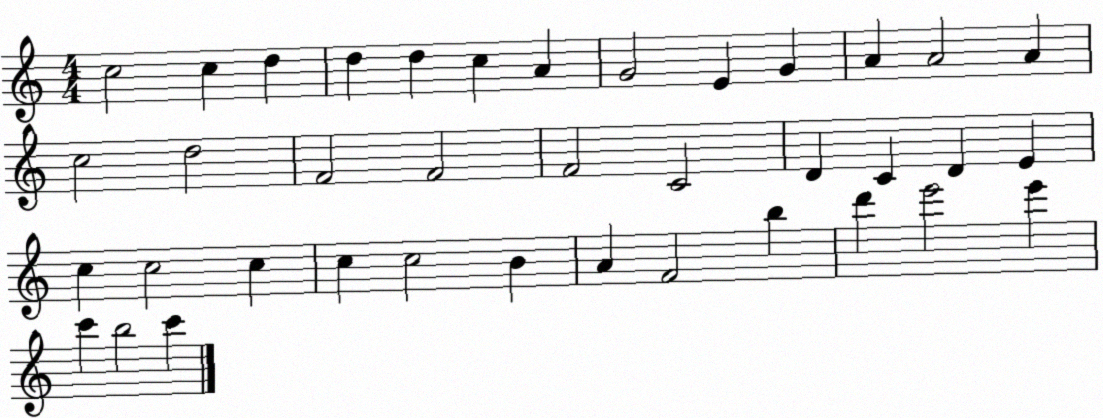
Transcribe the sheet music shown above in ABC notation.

X:1
T:
M:4/4
L:1/8
K:C
c4 c2 d2 | d2 d2 c2 A2 | G4 E2 G2 | A2 A4 A2 |
c4 d4 | F4 F4 | F4 C4 | D2 C2 D2 E2 |
c2 c4 c2 | c2 c4 B2 | A2 F4 b2 | d'2 e'4 e'2 |
c'2 b4 c'2 |]